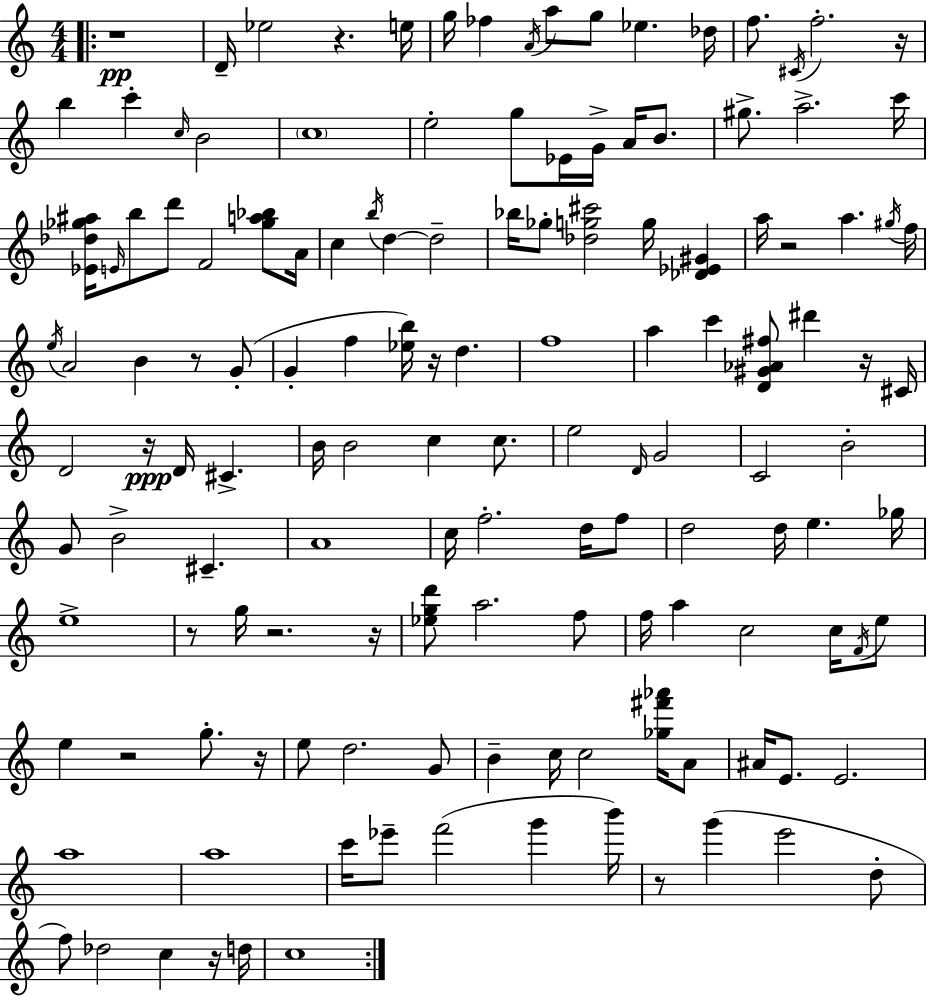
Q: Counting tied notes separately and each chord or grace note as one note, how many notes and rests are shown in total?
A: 139